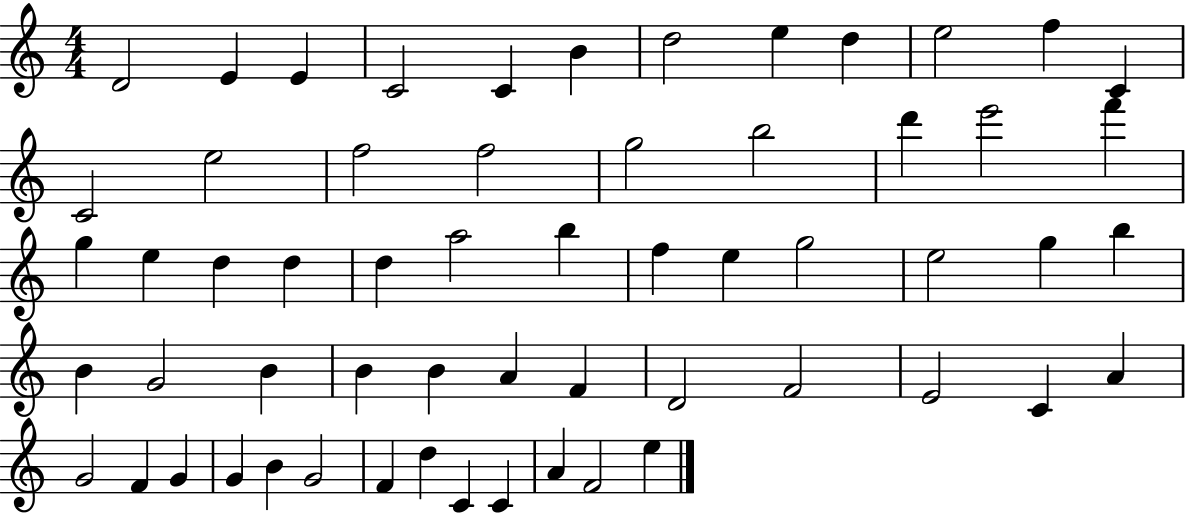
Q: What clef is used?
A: treble